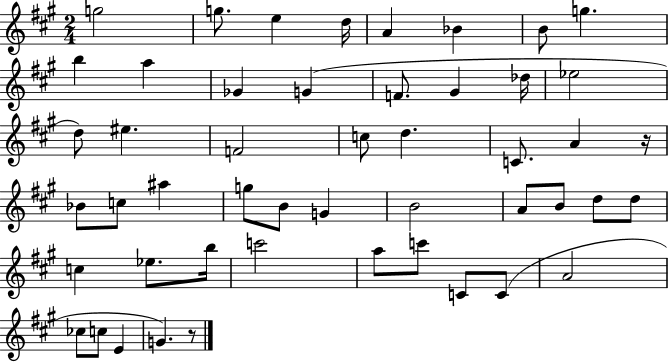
{
  \clef treble
  \numericTimeSignature
  \time 2/4
  \key a \major
  g''2 | g''8. e''4 d''16 | a'4 bes'4 | b'8 g''4. | \break b''4 a''4 | ges'4 g'4( | f'8. gis'4 des''16 | ees''2 | \break d''8) eis''4. | f'2 | c''8 d''4. | c'8. a'4 r16 | \break bes'8 c''8 ais''4 | g''8 b'8 g'4 | b'2 | a'8 b'8 d''8 d''8 | \break c''4 ees''8. b''16 | c'''2 | a''8 c'''8 c'8 c'8( | a'2 | \break ces''8 c''8 e'4 | g'4.) r8 | \bar "|."
}